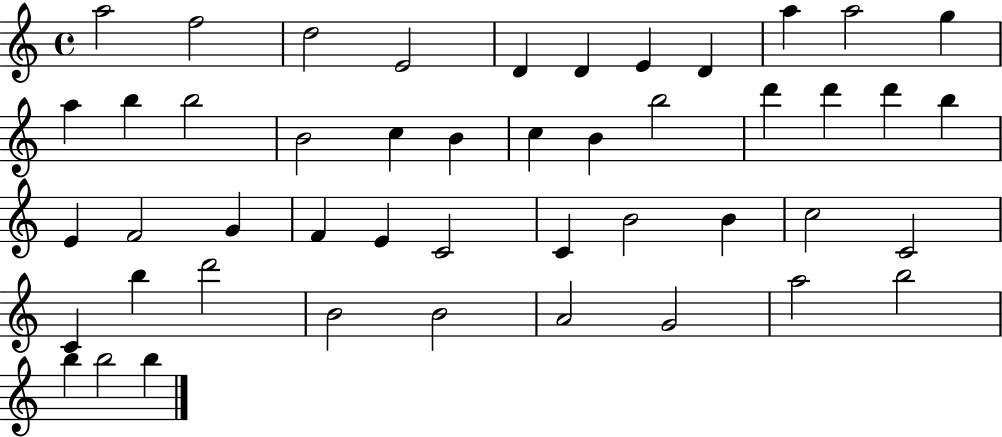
X:1
T:
M:C
L:1/8
K:C
a4 f4 | d4 E4 | D2 D2 E2 D2 | a2 a4 g2 |
a2 b2 b4 | B4 c2 B2 | c2 B2 b4 | d'2 d'2 d'2 b2 |
E2 F4 G2 | F2 E2 C4 | C2 B4 B2 | c4 C4 |
C2 b2 d'4 | B4 B4 | A4 G4 | a4 b4 |
b2 b4 b2 |]